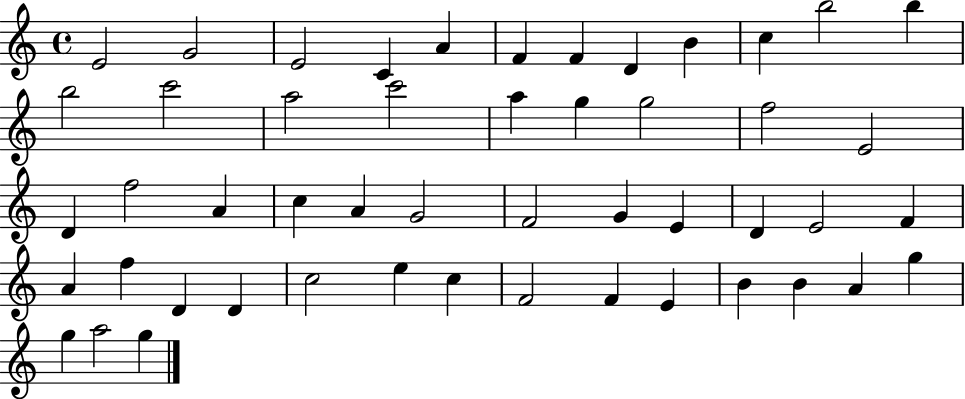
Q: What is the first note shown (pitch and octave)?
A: E4